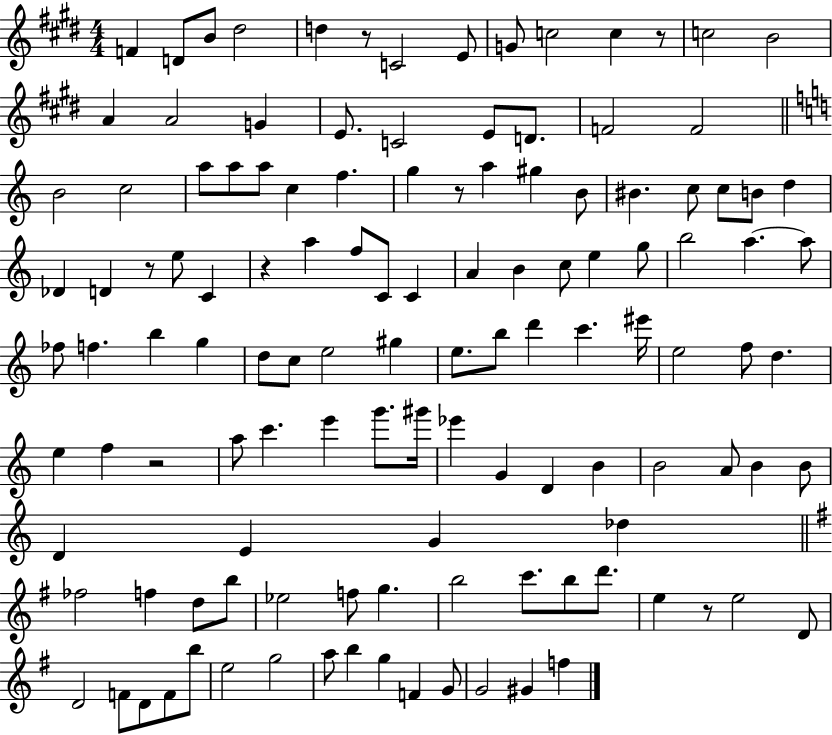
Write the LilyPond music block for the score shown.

{
  \clef treble
  \numericTimeSignature
  \time 4/4
  \key e \major
  f'4 d'8 b'8 dis''2 | d''4 r8 c'2 e'8 | g'8 c''2 c''4 r8 | c''2 b'2 | \break a'4 a'2 g'4 | e'8. c'2 e'8 d'8. | f'2 f'2 | \bar "||" \break \key a \minor b'2 c''2 | a''8 a''8 a''8 c''4 f''4. | g''4 r8 a''4 gis''4 b'8 | bis'4. c''8 c''8 b'8 d''4 | \break des'4 d'4 r8 e''8 c'4 | r4 a''4 f''8 c'8 c'4 | a'4 b'4 c''8 e''4 g''8 | b''2 a''4.~ a''8 | \break fes''8 f''4. b''4 g''4 | d''8 c''8 e''2 gis''4 | e''8. b''8 d'''4 c'''4. eis'''16 | e''2 f''8 d''4. | \break e''4 f''4 r2 | a''8 c'''4. e'''4 g'''8. gis'''16 | ees'''4 g'4 d'4 b'4 | b'2 a'8 b'4 b'8 | \break d'4 e'4 g'4 des''4 | \bar "||" \break \key g \major fes''2 f''4 d''8 b''8 | ees''2 f''8 g''4. | b''2 c'''8. b''8 d'''8. | e''4 r8 e''2 d'8 | \break d'2 f'8 d'8 f'8 b''8 | e''2 g''2 | a''8 b''4 g''4 f'4 g'8 | g'2 gis'4 f''4 | \break \bar "|."
}